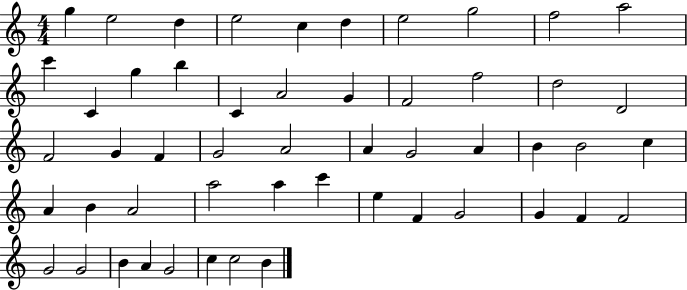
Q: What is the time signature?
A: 4/4